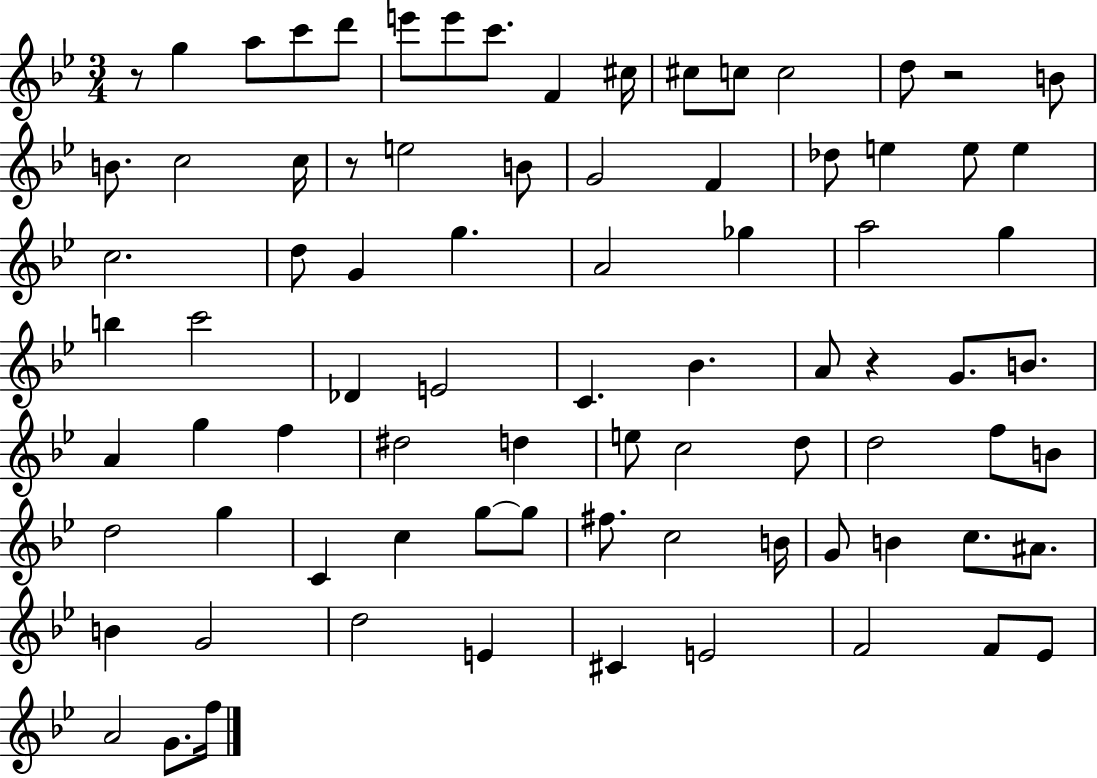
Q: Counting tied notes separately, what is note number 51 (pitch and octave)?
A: D5